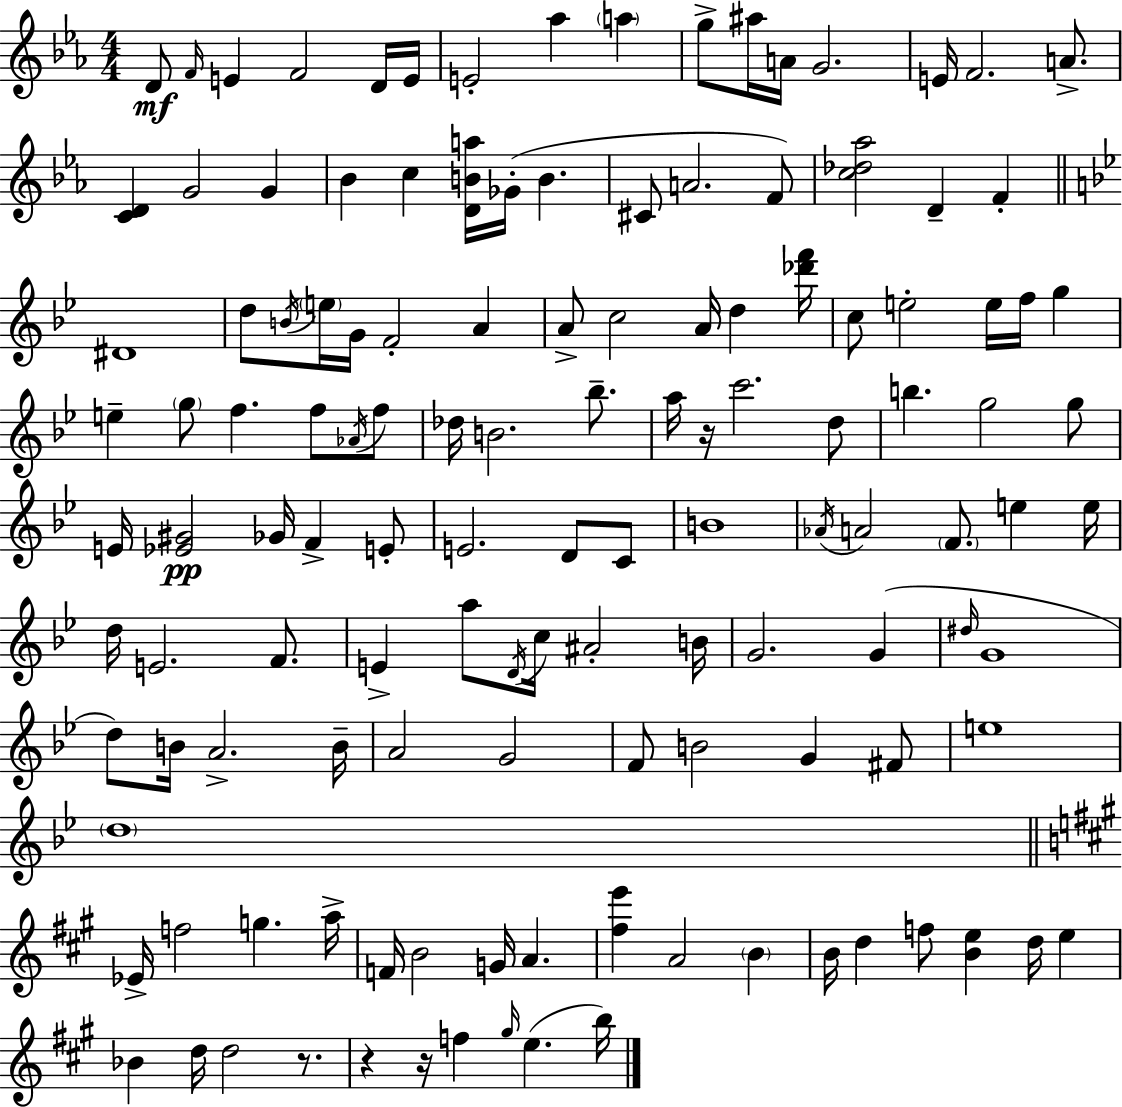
X:1
T:
M:4/4
L:1/8
K:Eb
!mf!D {F/2} =E2 F4 D/2 =E/2 | .=E4 a2 =a2 | !accent!g ^a/2 =A/2 G6 | =E/2 F6 !accent!=A3/2 |
[CD]2 G4 G2 | B2 c2 [D=B=a]/2 (._G/2 =B3 | ^C =A6 F) | [c_da]4 !tenuto!=D2 .F2 ||
K:Bb
^D8 | d {/=B/2} =e/2 G/2 .F4 A2 | !accent!A c4 A/2 d2 [_d'f']/2 | c .=e4 =e/2 f/2 g2 |
!tenuto!=e2 g f3 f {/_A/2} f | _d/2 =B6 !tenuto!_b3/2 | a/2 z/2 c'6 d | =b3 g4 g |
=E/2 !pp![_E^G]4 _G/2 !accent!F2 .=E | =E6 D C | =B8 | {/_A/2} =A4 F3/2 =e2 =e/2 |
d/2 =E6 F3/2 | !accent!=E2 a {/D/2} c/2 .^A4 =B/2 | G6 (G2 | {^d/2} G8 |
d) =B/2 !accent!A6 !tenuto!=B/2 | A4 G4 | F =B4 G2 ^F | =e8 |
d8 ||
K:A
!accent!_E/2 =f4 =g3 !accent!a/2 | =F/2 B4 =G/2 A3 | [fe']2 A4 B2 | B/2 d2 =f [Be]2 d/2 e2 |
_B2 d/2 d4 z3/2 | z2 z/2 =f2 {g/2} (e3 b/2) |]